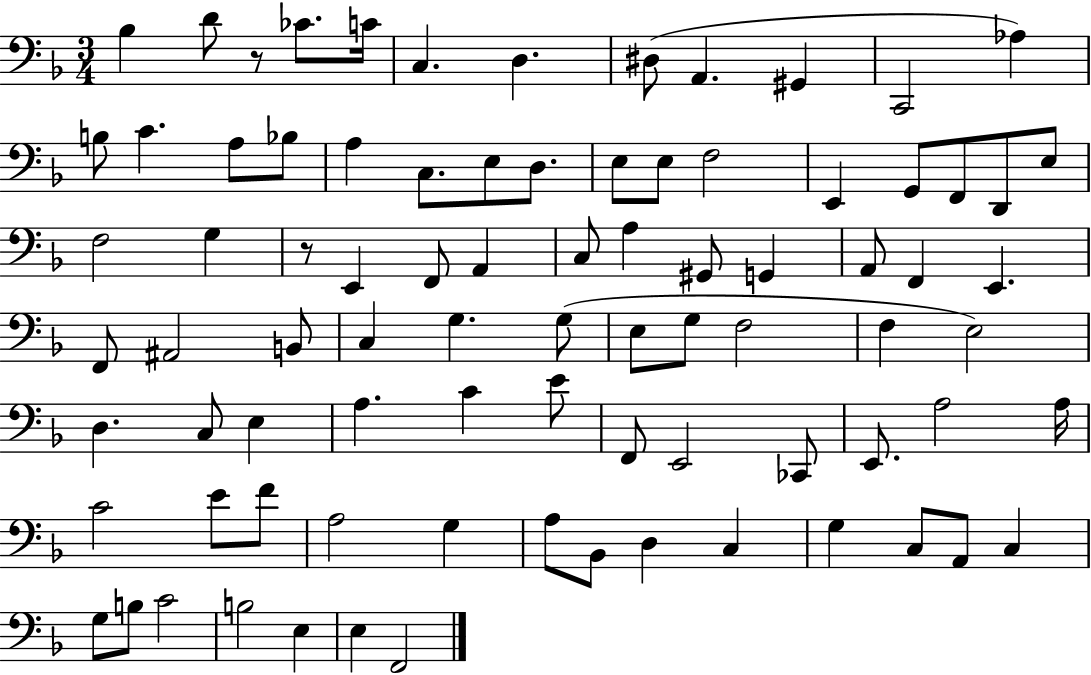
X:1
T:
M:3/4
L:1/8
K:F clef=bass
B,2 D z _C3/2 =C/2 | C,3 D,3 | (^D, A,,3 ^G,,2 | C,,4 _A,2) |
=B, C3 A, _B, | A,2 C,3/2 E, D,3/2 | E, E, F,4 | E,,2 G,, F,, D,, E, |
F,4 G,2 | z E,,2 F,, A,,2 | C, A,2 ^G,, =G,,2 | A,, F,,2 E,,3 |
F,, ^A,,4 =B,, | C,2 G,3 (G, | E, G, F,4 | F,2 E,4) |
D,3 C, E,2 | A,3 C2 E | F,, E,,4 _C,, | E,,3/2 A,4 A,/2 |
C4 E F | A,4 G,2 | A, B,, D,2 C,2 | G,2 C, A,, C,2 |
G, =B, C4 | =B,4 E,2 | E,2 F,,4 |]